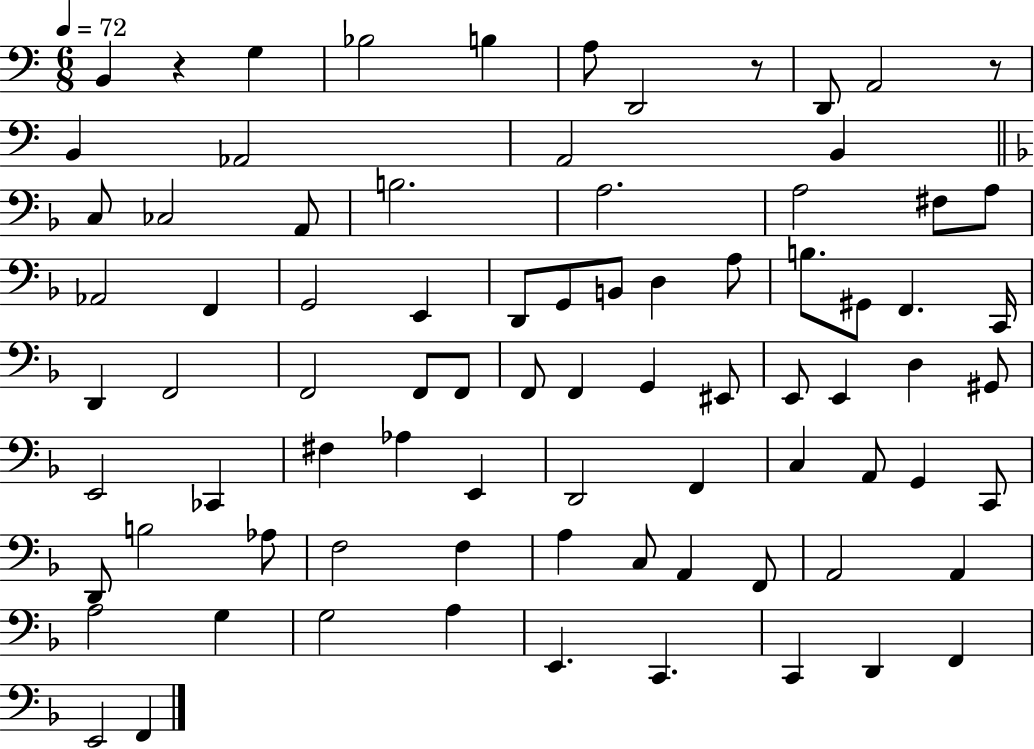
X:1
T:
M:6/8
L:1/8
Q:1/4=72
K:C clef=bass
B,,2 z2 G,2 | _B,4 =B,2 | A, D,,4 z | D,, A,,4 z |
B,,2 _A,,4 | A,,4 B,,2 ||
K:F clef=bass
C, _C,4 A,, | =B,6 | A,6 | A,4 ^F, A, |
_A,,4 F,,2 | G,,4 E,,2 | D,, G,, =B,, D,2 A, | =B,3/2 ^G,, F,,3 C,,/2 |
D,,2 F,,4 | F,,4 F,, F,, | F,, F,,2 G,,2 ^E,, | E,, E,,2 D,2 ^G,, |
E,,4 _C,,2 | ^F,2 _A,2 E,,2 | D,,4 F,,2 | C,2 A,, G,,2 C,, |
D,, =B,4 _A, | F,4 F,2 | A,2 C, A,,2 F,, | A,,4 A,,2 |
A,4 G,2 | G,4 A,2 | E,,3 C,,3 | C,,2 D,,2 F,,2 |
E,,4 F,,2 |]